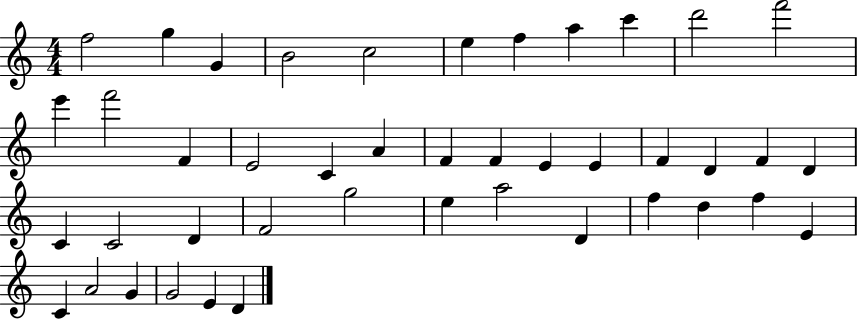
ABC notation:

X:1
T:
M:4/4
L:1/8
K:C
f4 g2 G2 | B4 c4 | e2 f2 a2 c'2 | d'4 f'4 |
e'2 f'4 F2 | E4 C2 A2 | F2 F2 E2 E2 | F2 D2 F2 D2 |
C2 C4 D2 | F4 g4 | e2 a4 D2 | f2 d2 f2 E2 |
C2 A4 G2 | G4 E2 D2 |]